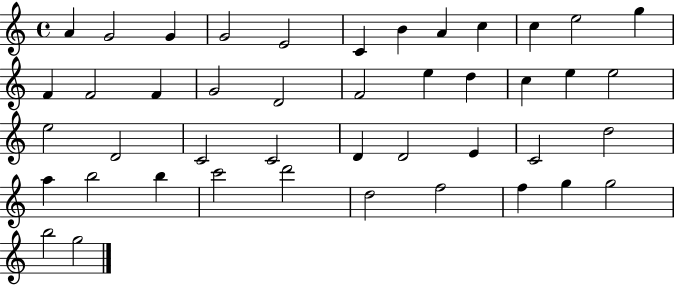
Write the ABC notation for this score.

X:1
T:
M:C
L:1/8
K:C
A2 G4 G2 | G4 E4 | C2 B2 A2 c2 | c2 e4 g2 |
F2 F4 F2 | G4 D4 | F4 e2 d2 | c2 e2 e4 |
e4 D4 | C4 C4 | D2 D4 E2 | C4 d4 |
a2 b4 b2 | c'4 d'4 | d4 f4 | f2 g2 g4 |
b4 g4 |]